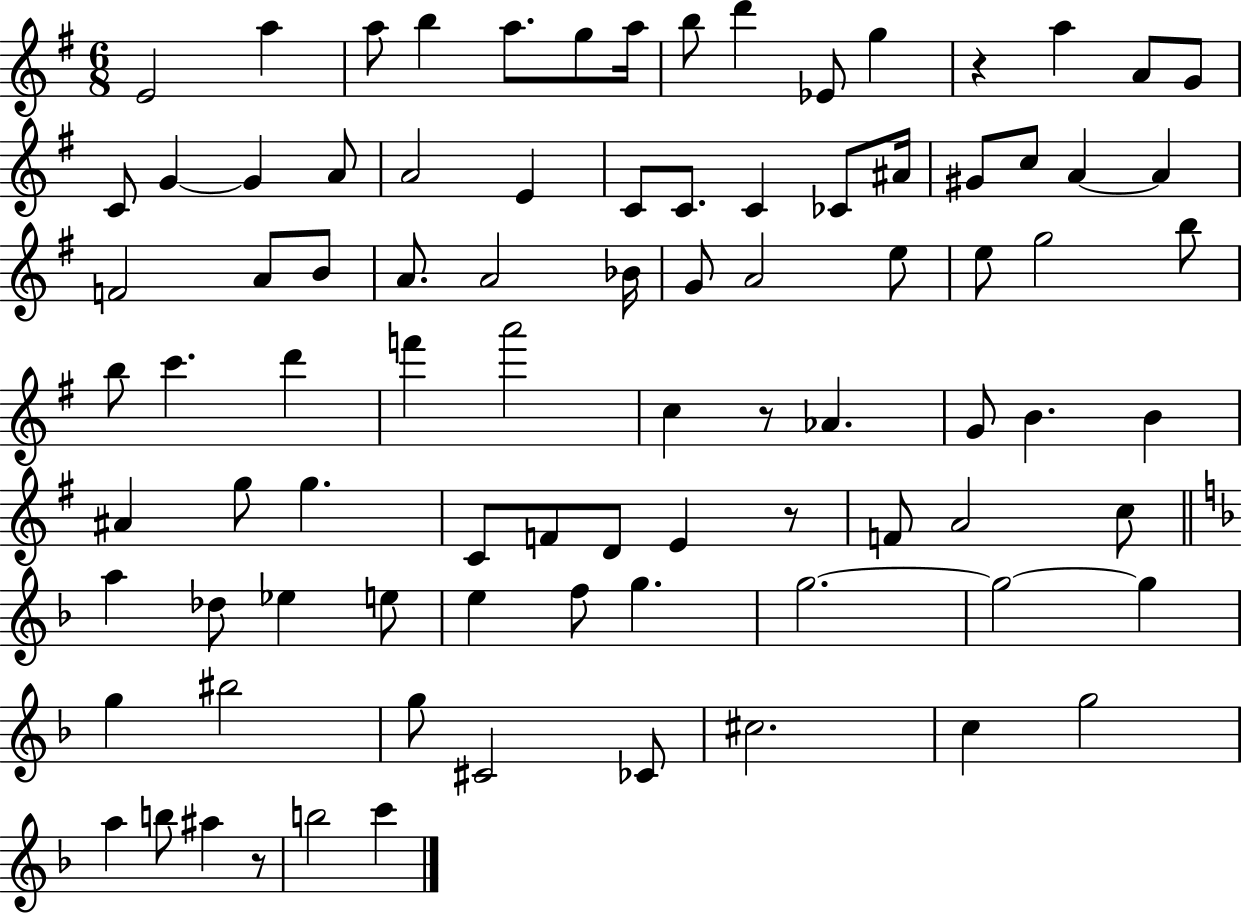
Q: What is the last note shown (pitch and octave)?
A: C6